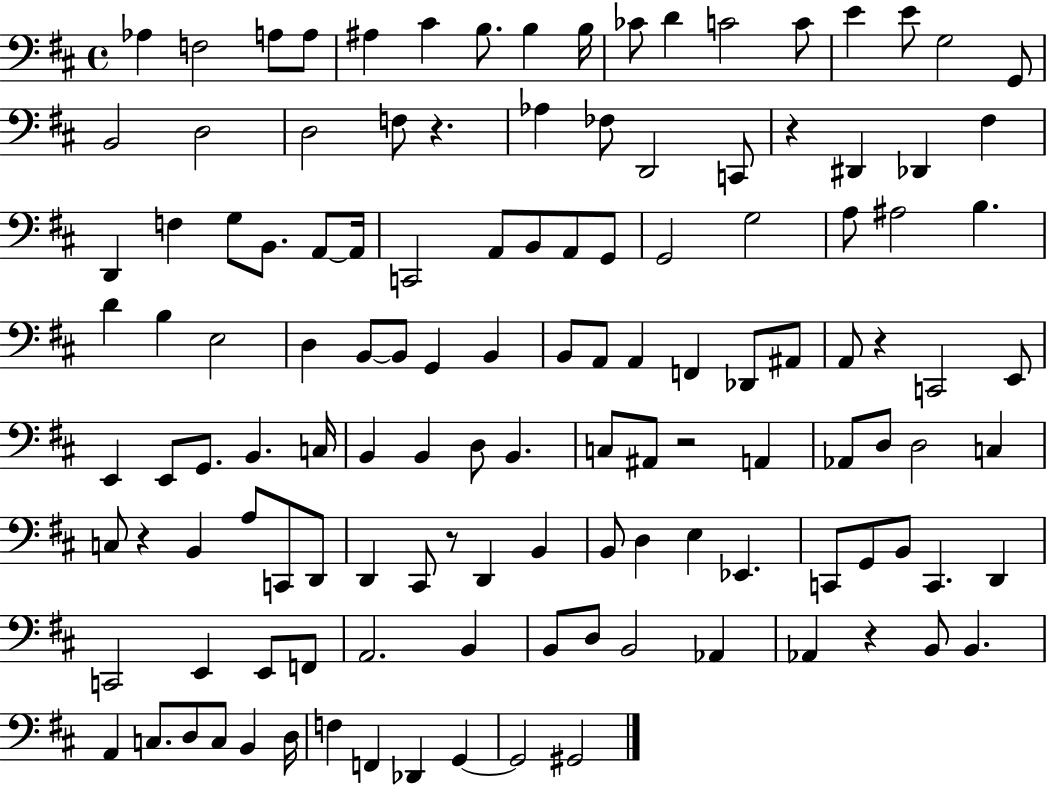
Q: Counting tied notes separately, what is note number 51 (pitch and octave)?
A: G2